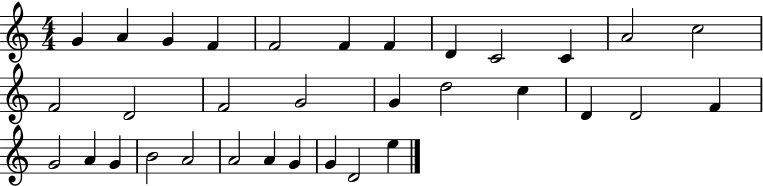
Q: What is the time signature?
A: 4/4